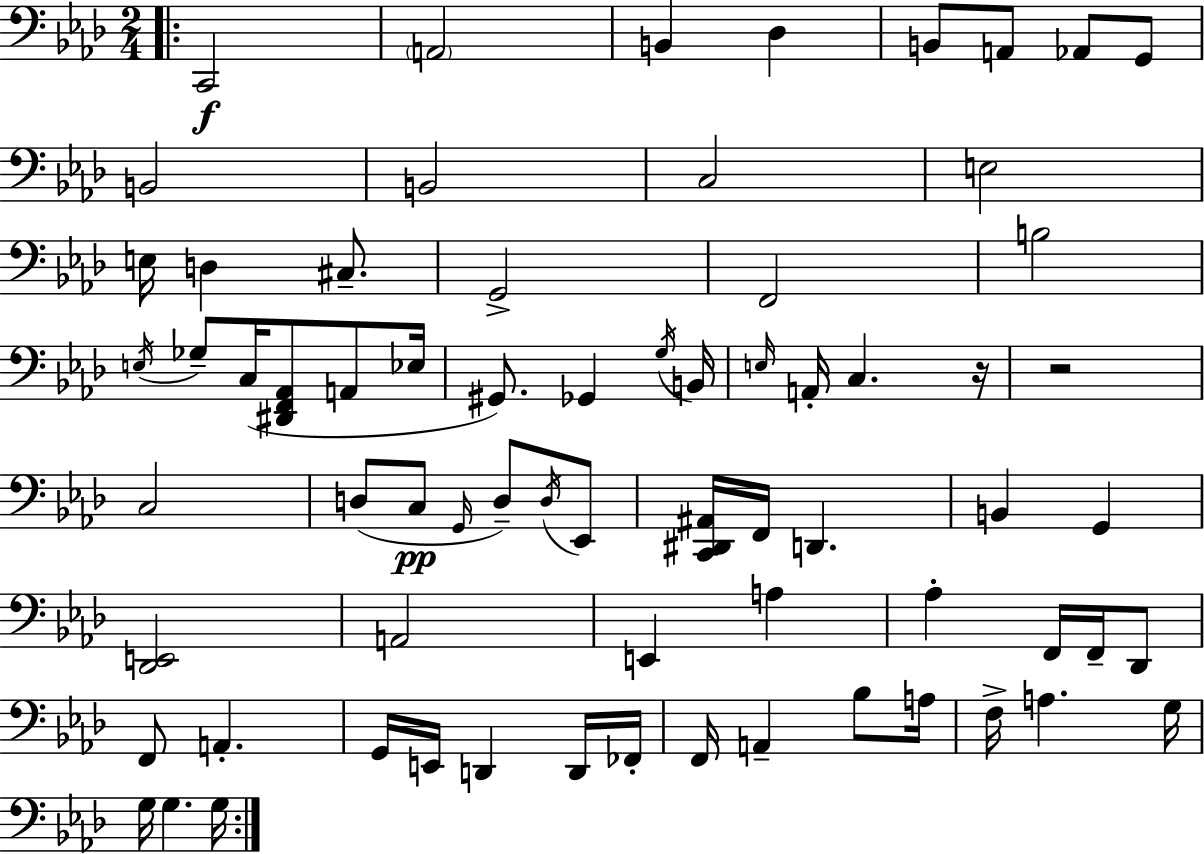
{
  \clef bass
  \numericTimeSignature
  \time 2/4
  \key aes \major
  \repeat volta 2 { \bar ".|:" c,2\f | \parenthesize a,2 | b,4 des4 | b,8 a,8 aes,8 g,8 | \break b,2 | b,2 | c2 | e2 | \break e16 d4 cis8.-- | g,2-> | f,2 | b2 | \break \acciaccatura { e16 } ges8-- c16( <dis, f, aes,>8 a,8 ees16 | gis,8.) ges,4 \acciaccatura { g16 } b,16 | \grace { e16 } a,16-. c4. r16 | r2 | \break c2 | d8( c8\pp \grace { g,16 } d8--) \acciaccatura { d16 } ees,8 | <c, dis, ais,>16 f,16 d,4. | b,4 g,4 | \break <des, e,>2 | a,2 | e,4 a4 | aes4-. f,16 f,16-- des,8 | \break f,8 a,4.-. | g,16 e,16 d,4 d,16 fes,16-. | f,16 a,4-- bes8 a16 | f16-> a4. g16 | \break g16 g4. g16 | }
}